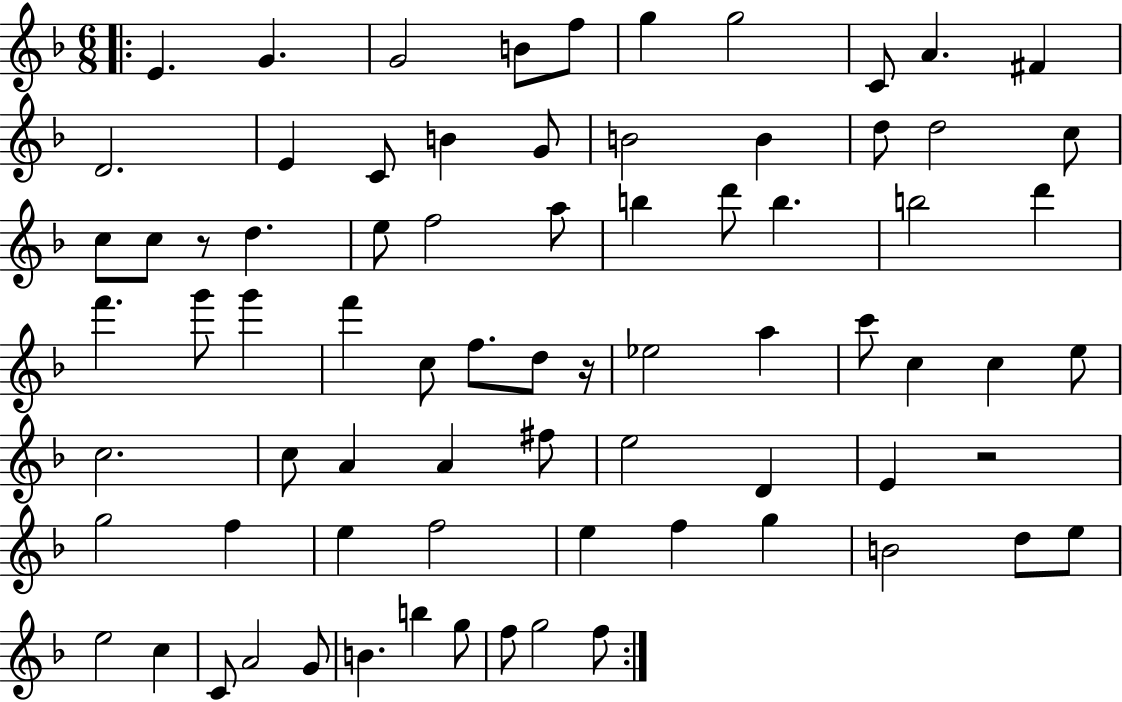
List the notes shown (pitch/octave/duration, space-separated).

E4/q. G4/q. G4/h B4/e F5/e G5/q G5/h C4/e A4/q. F#4/q D4/h. E4/q C4/e B4/q G4/e B4/h B4/q D5/e D5/h C5/e C5/e C5/e R/e D5/q. E5/e F5/h A5/e B5/q D6/e B5/q. B5/h D6/q F6/q. G6/e G6/q F6/q C5/e F5/e. D5/e R/s Eb5/h A5/q C6/e C5/q C5/q E5/e C5/h. C5/e A4/q A4/q F#5/e E5/h D4/q E4/q R/h G5/h F5/q E5/q F5/h E5/q F5/q G5/q B4/h D5/e E5/e E5/h C5/q C4/e A4/h G4/e B4/q. B5/q G5/e F5/e G5/h F5/e